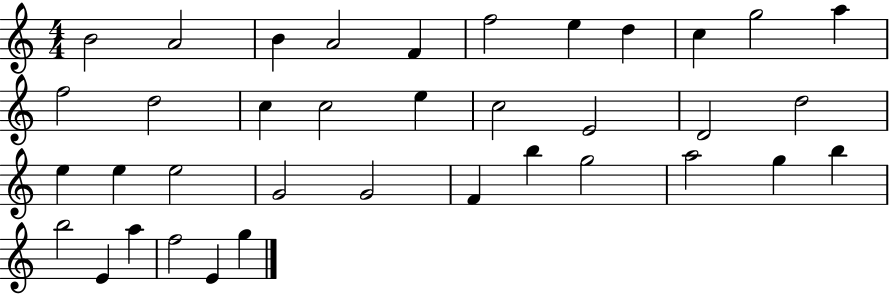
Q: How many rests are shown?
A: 0